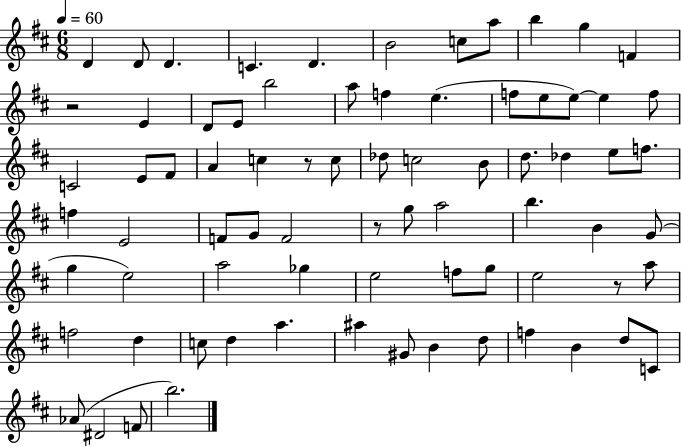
X:1
T:
M:6/8
L:1/8
Q:1/4=60
K:D
D2 D D3 | =C3 D3 | B4 =c a | b2 g2 =F2 |
z4 E2 | D E b4 | a =f2 (e3 | =f e e-) e2 =f |
=C4 E F | A2 =c2 z =c | _d =c4 B | d3/2 _d2 e =f3/2 |
=f2 E4 | =F G =F4 | z g a4 | b3 B2 (G |
g2 e4) | a4 _g2 | e4 =f g | e4 z a |
=f4 d2 | =c d2 a3 | ^a2 ^G B2 d | =f2 B2 d =C |
(_A ^D4 =F | b6) |]